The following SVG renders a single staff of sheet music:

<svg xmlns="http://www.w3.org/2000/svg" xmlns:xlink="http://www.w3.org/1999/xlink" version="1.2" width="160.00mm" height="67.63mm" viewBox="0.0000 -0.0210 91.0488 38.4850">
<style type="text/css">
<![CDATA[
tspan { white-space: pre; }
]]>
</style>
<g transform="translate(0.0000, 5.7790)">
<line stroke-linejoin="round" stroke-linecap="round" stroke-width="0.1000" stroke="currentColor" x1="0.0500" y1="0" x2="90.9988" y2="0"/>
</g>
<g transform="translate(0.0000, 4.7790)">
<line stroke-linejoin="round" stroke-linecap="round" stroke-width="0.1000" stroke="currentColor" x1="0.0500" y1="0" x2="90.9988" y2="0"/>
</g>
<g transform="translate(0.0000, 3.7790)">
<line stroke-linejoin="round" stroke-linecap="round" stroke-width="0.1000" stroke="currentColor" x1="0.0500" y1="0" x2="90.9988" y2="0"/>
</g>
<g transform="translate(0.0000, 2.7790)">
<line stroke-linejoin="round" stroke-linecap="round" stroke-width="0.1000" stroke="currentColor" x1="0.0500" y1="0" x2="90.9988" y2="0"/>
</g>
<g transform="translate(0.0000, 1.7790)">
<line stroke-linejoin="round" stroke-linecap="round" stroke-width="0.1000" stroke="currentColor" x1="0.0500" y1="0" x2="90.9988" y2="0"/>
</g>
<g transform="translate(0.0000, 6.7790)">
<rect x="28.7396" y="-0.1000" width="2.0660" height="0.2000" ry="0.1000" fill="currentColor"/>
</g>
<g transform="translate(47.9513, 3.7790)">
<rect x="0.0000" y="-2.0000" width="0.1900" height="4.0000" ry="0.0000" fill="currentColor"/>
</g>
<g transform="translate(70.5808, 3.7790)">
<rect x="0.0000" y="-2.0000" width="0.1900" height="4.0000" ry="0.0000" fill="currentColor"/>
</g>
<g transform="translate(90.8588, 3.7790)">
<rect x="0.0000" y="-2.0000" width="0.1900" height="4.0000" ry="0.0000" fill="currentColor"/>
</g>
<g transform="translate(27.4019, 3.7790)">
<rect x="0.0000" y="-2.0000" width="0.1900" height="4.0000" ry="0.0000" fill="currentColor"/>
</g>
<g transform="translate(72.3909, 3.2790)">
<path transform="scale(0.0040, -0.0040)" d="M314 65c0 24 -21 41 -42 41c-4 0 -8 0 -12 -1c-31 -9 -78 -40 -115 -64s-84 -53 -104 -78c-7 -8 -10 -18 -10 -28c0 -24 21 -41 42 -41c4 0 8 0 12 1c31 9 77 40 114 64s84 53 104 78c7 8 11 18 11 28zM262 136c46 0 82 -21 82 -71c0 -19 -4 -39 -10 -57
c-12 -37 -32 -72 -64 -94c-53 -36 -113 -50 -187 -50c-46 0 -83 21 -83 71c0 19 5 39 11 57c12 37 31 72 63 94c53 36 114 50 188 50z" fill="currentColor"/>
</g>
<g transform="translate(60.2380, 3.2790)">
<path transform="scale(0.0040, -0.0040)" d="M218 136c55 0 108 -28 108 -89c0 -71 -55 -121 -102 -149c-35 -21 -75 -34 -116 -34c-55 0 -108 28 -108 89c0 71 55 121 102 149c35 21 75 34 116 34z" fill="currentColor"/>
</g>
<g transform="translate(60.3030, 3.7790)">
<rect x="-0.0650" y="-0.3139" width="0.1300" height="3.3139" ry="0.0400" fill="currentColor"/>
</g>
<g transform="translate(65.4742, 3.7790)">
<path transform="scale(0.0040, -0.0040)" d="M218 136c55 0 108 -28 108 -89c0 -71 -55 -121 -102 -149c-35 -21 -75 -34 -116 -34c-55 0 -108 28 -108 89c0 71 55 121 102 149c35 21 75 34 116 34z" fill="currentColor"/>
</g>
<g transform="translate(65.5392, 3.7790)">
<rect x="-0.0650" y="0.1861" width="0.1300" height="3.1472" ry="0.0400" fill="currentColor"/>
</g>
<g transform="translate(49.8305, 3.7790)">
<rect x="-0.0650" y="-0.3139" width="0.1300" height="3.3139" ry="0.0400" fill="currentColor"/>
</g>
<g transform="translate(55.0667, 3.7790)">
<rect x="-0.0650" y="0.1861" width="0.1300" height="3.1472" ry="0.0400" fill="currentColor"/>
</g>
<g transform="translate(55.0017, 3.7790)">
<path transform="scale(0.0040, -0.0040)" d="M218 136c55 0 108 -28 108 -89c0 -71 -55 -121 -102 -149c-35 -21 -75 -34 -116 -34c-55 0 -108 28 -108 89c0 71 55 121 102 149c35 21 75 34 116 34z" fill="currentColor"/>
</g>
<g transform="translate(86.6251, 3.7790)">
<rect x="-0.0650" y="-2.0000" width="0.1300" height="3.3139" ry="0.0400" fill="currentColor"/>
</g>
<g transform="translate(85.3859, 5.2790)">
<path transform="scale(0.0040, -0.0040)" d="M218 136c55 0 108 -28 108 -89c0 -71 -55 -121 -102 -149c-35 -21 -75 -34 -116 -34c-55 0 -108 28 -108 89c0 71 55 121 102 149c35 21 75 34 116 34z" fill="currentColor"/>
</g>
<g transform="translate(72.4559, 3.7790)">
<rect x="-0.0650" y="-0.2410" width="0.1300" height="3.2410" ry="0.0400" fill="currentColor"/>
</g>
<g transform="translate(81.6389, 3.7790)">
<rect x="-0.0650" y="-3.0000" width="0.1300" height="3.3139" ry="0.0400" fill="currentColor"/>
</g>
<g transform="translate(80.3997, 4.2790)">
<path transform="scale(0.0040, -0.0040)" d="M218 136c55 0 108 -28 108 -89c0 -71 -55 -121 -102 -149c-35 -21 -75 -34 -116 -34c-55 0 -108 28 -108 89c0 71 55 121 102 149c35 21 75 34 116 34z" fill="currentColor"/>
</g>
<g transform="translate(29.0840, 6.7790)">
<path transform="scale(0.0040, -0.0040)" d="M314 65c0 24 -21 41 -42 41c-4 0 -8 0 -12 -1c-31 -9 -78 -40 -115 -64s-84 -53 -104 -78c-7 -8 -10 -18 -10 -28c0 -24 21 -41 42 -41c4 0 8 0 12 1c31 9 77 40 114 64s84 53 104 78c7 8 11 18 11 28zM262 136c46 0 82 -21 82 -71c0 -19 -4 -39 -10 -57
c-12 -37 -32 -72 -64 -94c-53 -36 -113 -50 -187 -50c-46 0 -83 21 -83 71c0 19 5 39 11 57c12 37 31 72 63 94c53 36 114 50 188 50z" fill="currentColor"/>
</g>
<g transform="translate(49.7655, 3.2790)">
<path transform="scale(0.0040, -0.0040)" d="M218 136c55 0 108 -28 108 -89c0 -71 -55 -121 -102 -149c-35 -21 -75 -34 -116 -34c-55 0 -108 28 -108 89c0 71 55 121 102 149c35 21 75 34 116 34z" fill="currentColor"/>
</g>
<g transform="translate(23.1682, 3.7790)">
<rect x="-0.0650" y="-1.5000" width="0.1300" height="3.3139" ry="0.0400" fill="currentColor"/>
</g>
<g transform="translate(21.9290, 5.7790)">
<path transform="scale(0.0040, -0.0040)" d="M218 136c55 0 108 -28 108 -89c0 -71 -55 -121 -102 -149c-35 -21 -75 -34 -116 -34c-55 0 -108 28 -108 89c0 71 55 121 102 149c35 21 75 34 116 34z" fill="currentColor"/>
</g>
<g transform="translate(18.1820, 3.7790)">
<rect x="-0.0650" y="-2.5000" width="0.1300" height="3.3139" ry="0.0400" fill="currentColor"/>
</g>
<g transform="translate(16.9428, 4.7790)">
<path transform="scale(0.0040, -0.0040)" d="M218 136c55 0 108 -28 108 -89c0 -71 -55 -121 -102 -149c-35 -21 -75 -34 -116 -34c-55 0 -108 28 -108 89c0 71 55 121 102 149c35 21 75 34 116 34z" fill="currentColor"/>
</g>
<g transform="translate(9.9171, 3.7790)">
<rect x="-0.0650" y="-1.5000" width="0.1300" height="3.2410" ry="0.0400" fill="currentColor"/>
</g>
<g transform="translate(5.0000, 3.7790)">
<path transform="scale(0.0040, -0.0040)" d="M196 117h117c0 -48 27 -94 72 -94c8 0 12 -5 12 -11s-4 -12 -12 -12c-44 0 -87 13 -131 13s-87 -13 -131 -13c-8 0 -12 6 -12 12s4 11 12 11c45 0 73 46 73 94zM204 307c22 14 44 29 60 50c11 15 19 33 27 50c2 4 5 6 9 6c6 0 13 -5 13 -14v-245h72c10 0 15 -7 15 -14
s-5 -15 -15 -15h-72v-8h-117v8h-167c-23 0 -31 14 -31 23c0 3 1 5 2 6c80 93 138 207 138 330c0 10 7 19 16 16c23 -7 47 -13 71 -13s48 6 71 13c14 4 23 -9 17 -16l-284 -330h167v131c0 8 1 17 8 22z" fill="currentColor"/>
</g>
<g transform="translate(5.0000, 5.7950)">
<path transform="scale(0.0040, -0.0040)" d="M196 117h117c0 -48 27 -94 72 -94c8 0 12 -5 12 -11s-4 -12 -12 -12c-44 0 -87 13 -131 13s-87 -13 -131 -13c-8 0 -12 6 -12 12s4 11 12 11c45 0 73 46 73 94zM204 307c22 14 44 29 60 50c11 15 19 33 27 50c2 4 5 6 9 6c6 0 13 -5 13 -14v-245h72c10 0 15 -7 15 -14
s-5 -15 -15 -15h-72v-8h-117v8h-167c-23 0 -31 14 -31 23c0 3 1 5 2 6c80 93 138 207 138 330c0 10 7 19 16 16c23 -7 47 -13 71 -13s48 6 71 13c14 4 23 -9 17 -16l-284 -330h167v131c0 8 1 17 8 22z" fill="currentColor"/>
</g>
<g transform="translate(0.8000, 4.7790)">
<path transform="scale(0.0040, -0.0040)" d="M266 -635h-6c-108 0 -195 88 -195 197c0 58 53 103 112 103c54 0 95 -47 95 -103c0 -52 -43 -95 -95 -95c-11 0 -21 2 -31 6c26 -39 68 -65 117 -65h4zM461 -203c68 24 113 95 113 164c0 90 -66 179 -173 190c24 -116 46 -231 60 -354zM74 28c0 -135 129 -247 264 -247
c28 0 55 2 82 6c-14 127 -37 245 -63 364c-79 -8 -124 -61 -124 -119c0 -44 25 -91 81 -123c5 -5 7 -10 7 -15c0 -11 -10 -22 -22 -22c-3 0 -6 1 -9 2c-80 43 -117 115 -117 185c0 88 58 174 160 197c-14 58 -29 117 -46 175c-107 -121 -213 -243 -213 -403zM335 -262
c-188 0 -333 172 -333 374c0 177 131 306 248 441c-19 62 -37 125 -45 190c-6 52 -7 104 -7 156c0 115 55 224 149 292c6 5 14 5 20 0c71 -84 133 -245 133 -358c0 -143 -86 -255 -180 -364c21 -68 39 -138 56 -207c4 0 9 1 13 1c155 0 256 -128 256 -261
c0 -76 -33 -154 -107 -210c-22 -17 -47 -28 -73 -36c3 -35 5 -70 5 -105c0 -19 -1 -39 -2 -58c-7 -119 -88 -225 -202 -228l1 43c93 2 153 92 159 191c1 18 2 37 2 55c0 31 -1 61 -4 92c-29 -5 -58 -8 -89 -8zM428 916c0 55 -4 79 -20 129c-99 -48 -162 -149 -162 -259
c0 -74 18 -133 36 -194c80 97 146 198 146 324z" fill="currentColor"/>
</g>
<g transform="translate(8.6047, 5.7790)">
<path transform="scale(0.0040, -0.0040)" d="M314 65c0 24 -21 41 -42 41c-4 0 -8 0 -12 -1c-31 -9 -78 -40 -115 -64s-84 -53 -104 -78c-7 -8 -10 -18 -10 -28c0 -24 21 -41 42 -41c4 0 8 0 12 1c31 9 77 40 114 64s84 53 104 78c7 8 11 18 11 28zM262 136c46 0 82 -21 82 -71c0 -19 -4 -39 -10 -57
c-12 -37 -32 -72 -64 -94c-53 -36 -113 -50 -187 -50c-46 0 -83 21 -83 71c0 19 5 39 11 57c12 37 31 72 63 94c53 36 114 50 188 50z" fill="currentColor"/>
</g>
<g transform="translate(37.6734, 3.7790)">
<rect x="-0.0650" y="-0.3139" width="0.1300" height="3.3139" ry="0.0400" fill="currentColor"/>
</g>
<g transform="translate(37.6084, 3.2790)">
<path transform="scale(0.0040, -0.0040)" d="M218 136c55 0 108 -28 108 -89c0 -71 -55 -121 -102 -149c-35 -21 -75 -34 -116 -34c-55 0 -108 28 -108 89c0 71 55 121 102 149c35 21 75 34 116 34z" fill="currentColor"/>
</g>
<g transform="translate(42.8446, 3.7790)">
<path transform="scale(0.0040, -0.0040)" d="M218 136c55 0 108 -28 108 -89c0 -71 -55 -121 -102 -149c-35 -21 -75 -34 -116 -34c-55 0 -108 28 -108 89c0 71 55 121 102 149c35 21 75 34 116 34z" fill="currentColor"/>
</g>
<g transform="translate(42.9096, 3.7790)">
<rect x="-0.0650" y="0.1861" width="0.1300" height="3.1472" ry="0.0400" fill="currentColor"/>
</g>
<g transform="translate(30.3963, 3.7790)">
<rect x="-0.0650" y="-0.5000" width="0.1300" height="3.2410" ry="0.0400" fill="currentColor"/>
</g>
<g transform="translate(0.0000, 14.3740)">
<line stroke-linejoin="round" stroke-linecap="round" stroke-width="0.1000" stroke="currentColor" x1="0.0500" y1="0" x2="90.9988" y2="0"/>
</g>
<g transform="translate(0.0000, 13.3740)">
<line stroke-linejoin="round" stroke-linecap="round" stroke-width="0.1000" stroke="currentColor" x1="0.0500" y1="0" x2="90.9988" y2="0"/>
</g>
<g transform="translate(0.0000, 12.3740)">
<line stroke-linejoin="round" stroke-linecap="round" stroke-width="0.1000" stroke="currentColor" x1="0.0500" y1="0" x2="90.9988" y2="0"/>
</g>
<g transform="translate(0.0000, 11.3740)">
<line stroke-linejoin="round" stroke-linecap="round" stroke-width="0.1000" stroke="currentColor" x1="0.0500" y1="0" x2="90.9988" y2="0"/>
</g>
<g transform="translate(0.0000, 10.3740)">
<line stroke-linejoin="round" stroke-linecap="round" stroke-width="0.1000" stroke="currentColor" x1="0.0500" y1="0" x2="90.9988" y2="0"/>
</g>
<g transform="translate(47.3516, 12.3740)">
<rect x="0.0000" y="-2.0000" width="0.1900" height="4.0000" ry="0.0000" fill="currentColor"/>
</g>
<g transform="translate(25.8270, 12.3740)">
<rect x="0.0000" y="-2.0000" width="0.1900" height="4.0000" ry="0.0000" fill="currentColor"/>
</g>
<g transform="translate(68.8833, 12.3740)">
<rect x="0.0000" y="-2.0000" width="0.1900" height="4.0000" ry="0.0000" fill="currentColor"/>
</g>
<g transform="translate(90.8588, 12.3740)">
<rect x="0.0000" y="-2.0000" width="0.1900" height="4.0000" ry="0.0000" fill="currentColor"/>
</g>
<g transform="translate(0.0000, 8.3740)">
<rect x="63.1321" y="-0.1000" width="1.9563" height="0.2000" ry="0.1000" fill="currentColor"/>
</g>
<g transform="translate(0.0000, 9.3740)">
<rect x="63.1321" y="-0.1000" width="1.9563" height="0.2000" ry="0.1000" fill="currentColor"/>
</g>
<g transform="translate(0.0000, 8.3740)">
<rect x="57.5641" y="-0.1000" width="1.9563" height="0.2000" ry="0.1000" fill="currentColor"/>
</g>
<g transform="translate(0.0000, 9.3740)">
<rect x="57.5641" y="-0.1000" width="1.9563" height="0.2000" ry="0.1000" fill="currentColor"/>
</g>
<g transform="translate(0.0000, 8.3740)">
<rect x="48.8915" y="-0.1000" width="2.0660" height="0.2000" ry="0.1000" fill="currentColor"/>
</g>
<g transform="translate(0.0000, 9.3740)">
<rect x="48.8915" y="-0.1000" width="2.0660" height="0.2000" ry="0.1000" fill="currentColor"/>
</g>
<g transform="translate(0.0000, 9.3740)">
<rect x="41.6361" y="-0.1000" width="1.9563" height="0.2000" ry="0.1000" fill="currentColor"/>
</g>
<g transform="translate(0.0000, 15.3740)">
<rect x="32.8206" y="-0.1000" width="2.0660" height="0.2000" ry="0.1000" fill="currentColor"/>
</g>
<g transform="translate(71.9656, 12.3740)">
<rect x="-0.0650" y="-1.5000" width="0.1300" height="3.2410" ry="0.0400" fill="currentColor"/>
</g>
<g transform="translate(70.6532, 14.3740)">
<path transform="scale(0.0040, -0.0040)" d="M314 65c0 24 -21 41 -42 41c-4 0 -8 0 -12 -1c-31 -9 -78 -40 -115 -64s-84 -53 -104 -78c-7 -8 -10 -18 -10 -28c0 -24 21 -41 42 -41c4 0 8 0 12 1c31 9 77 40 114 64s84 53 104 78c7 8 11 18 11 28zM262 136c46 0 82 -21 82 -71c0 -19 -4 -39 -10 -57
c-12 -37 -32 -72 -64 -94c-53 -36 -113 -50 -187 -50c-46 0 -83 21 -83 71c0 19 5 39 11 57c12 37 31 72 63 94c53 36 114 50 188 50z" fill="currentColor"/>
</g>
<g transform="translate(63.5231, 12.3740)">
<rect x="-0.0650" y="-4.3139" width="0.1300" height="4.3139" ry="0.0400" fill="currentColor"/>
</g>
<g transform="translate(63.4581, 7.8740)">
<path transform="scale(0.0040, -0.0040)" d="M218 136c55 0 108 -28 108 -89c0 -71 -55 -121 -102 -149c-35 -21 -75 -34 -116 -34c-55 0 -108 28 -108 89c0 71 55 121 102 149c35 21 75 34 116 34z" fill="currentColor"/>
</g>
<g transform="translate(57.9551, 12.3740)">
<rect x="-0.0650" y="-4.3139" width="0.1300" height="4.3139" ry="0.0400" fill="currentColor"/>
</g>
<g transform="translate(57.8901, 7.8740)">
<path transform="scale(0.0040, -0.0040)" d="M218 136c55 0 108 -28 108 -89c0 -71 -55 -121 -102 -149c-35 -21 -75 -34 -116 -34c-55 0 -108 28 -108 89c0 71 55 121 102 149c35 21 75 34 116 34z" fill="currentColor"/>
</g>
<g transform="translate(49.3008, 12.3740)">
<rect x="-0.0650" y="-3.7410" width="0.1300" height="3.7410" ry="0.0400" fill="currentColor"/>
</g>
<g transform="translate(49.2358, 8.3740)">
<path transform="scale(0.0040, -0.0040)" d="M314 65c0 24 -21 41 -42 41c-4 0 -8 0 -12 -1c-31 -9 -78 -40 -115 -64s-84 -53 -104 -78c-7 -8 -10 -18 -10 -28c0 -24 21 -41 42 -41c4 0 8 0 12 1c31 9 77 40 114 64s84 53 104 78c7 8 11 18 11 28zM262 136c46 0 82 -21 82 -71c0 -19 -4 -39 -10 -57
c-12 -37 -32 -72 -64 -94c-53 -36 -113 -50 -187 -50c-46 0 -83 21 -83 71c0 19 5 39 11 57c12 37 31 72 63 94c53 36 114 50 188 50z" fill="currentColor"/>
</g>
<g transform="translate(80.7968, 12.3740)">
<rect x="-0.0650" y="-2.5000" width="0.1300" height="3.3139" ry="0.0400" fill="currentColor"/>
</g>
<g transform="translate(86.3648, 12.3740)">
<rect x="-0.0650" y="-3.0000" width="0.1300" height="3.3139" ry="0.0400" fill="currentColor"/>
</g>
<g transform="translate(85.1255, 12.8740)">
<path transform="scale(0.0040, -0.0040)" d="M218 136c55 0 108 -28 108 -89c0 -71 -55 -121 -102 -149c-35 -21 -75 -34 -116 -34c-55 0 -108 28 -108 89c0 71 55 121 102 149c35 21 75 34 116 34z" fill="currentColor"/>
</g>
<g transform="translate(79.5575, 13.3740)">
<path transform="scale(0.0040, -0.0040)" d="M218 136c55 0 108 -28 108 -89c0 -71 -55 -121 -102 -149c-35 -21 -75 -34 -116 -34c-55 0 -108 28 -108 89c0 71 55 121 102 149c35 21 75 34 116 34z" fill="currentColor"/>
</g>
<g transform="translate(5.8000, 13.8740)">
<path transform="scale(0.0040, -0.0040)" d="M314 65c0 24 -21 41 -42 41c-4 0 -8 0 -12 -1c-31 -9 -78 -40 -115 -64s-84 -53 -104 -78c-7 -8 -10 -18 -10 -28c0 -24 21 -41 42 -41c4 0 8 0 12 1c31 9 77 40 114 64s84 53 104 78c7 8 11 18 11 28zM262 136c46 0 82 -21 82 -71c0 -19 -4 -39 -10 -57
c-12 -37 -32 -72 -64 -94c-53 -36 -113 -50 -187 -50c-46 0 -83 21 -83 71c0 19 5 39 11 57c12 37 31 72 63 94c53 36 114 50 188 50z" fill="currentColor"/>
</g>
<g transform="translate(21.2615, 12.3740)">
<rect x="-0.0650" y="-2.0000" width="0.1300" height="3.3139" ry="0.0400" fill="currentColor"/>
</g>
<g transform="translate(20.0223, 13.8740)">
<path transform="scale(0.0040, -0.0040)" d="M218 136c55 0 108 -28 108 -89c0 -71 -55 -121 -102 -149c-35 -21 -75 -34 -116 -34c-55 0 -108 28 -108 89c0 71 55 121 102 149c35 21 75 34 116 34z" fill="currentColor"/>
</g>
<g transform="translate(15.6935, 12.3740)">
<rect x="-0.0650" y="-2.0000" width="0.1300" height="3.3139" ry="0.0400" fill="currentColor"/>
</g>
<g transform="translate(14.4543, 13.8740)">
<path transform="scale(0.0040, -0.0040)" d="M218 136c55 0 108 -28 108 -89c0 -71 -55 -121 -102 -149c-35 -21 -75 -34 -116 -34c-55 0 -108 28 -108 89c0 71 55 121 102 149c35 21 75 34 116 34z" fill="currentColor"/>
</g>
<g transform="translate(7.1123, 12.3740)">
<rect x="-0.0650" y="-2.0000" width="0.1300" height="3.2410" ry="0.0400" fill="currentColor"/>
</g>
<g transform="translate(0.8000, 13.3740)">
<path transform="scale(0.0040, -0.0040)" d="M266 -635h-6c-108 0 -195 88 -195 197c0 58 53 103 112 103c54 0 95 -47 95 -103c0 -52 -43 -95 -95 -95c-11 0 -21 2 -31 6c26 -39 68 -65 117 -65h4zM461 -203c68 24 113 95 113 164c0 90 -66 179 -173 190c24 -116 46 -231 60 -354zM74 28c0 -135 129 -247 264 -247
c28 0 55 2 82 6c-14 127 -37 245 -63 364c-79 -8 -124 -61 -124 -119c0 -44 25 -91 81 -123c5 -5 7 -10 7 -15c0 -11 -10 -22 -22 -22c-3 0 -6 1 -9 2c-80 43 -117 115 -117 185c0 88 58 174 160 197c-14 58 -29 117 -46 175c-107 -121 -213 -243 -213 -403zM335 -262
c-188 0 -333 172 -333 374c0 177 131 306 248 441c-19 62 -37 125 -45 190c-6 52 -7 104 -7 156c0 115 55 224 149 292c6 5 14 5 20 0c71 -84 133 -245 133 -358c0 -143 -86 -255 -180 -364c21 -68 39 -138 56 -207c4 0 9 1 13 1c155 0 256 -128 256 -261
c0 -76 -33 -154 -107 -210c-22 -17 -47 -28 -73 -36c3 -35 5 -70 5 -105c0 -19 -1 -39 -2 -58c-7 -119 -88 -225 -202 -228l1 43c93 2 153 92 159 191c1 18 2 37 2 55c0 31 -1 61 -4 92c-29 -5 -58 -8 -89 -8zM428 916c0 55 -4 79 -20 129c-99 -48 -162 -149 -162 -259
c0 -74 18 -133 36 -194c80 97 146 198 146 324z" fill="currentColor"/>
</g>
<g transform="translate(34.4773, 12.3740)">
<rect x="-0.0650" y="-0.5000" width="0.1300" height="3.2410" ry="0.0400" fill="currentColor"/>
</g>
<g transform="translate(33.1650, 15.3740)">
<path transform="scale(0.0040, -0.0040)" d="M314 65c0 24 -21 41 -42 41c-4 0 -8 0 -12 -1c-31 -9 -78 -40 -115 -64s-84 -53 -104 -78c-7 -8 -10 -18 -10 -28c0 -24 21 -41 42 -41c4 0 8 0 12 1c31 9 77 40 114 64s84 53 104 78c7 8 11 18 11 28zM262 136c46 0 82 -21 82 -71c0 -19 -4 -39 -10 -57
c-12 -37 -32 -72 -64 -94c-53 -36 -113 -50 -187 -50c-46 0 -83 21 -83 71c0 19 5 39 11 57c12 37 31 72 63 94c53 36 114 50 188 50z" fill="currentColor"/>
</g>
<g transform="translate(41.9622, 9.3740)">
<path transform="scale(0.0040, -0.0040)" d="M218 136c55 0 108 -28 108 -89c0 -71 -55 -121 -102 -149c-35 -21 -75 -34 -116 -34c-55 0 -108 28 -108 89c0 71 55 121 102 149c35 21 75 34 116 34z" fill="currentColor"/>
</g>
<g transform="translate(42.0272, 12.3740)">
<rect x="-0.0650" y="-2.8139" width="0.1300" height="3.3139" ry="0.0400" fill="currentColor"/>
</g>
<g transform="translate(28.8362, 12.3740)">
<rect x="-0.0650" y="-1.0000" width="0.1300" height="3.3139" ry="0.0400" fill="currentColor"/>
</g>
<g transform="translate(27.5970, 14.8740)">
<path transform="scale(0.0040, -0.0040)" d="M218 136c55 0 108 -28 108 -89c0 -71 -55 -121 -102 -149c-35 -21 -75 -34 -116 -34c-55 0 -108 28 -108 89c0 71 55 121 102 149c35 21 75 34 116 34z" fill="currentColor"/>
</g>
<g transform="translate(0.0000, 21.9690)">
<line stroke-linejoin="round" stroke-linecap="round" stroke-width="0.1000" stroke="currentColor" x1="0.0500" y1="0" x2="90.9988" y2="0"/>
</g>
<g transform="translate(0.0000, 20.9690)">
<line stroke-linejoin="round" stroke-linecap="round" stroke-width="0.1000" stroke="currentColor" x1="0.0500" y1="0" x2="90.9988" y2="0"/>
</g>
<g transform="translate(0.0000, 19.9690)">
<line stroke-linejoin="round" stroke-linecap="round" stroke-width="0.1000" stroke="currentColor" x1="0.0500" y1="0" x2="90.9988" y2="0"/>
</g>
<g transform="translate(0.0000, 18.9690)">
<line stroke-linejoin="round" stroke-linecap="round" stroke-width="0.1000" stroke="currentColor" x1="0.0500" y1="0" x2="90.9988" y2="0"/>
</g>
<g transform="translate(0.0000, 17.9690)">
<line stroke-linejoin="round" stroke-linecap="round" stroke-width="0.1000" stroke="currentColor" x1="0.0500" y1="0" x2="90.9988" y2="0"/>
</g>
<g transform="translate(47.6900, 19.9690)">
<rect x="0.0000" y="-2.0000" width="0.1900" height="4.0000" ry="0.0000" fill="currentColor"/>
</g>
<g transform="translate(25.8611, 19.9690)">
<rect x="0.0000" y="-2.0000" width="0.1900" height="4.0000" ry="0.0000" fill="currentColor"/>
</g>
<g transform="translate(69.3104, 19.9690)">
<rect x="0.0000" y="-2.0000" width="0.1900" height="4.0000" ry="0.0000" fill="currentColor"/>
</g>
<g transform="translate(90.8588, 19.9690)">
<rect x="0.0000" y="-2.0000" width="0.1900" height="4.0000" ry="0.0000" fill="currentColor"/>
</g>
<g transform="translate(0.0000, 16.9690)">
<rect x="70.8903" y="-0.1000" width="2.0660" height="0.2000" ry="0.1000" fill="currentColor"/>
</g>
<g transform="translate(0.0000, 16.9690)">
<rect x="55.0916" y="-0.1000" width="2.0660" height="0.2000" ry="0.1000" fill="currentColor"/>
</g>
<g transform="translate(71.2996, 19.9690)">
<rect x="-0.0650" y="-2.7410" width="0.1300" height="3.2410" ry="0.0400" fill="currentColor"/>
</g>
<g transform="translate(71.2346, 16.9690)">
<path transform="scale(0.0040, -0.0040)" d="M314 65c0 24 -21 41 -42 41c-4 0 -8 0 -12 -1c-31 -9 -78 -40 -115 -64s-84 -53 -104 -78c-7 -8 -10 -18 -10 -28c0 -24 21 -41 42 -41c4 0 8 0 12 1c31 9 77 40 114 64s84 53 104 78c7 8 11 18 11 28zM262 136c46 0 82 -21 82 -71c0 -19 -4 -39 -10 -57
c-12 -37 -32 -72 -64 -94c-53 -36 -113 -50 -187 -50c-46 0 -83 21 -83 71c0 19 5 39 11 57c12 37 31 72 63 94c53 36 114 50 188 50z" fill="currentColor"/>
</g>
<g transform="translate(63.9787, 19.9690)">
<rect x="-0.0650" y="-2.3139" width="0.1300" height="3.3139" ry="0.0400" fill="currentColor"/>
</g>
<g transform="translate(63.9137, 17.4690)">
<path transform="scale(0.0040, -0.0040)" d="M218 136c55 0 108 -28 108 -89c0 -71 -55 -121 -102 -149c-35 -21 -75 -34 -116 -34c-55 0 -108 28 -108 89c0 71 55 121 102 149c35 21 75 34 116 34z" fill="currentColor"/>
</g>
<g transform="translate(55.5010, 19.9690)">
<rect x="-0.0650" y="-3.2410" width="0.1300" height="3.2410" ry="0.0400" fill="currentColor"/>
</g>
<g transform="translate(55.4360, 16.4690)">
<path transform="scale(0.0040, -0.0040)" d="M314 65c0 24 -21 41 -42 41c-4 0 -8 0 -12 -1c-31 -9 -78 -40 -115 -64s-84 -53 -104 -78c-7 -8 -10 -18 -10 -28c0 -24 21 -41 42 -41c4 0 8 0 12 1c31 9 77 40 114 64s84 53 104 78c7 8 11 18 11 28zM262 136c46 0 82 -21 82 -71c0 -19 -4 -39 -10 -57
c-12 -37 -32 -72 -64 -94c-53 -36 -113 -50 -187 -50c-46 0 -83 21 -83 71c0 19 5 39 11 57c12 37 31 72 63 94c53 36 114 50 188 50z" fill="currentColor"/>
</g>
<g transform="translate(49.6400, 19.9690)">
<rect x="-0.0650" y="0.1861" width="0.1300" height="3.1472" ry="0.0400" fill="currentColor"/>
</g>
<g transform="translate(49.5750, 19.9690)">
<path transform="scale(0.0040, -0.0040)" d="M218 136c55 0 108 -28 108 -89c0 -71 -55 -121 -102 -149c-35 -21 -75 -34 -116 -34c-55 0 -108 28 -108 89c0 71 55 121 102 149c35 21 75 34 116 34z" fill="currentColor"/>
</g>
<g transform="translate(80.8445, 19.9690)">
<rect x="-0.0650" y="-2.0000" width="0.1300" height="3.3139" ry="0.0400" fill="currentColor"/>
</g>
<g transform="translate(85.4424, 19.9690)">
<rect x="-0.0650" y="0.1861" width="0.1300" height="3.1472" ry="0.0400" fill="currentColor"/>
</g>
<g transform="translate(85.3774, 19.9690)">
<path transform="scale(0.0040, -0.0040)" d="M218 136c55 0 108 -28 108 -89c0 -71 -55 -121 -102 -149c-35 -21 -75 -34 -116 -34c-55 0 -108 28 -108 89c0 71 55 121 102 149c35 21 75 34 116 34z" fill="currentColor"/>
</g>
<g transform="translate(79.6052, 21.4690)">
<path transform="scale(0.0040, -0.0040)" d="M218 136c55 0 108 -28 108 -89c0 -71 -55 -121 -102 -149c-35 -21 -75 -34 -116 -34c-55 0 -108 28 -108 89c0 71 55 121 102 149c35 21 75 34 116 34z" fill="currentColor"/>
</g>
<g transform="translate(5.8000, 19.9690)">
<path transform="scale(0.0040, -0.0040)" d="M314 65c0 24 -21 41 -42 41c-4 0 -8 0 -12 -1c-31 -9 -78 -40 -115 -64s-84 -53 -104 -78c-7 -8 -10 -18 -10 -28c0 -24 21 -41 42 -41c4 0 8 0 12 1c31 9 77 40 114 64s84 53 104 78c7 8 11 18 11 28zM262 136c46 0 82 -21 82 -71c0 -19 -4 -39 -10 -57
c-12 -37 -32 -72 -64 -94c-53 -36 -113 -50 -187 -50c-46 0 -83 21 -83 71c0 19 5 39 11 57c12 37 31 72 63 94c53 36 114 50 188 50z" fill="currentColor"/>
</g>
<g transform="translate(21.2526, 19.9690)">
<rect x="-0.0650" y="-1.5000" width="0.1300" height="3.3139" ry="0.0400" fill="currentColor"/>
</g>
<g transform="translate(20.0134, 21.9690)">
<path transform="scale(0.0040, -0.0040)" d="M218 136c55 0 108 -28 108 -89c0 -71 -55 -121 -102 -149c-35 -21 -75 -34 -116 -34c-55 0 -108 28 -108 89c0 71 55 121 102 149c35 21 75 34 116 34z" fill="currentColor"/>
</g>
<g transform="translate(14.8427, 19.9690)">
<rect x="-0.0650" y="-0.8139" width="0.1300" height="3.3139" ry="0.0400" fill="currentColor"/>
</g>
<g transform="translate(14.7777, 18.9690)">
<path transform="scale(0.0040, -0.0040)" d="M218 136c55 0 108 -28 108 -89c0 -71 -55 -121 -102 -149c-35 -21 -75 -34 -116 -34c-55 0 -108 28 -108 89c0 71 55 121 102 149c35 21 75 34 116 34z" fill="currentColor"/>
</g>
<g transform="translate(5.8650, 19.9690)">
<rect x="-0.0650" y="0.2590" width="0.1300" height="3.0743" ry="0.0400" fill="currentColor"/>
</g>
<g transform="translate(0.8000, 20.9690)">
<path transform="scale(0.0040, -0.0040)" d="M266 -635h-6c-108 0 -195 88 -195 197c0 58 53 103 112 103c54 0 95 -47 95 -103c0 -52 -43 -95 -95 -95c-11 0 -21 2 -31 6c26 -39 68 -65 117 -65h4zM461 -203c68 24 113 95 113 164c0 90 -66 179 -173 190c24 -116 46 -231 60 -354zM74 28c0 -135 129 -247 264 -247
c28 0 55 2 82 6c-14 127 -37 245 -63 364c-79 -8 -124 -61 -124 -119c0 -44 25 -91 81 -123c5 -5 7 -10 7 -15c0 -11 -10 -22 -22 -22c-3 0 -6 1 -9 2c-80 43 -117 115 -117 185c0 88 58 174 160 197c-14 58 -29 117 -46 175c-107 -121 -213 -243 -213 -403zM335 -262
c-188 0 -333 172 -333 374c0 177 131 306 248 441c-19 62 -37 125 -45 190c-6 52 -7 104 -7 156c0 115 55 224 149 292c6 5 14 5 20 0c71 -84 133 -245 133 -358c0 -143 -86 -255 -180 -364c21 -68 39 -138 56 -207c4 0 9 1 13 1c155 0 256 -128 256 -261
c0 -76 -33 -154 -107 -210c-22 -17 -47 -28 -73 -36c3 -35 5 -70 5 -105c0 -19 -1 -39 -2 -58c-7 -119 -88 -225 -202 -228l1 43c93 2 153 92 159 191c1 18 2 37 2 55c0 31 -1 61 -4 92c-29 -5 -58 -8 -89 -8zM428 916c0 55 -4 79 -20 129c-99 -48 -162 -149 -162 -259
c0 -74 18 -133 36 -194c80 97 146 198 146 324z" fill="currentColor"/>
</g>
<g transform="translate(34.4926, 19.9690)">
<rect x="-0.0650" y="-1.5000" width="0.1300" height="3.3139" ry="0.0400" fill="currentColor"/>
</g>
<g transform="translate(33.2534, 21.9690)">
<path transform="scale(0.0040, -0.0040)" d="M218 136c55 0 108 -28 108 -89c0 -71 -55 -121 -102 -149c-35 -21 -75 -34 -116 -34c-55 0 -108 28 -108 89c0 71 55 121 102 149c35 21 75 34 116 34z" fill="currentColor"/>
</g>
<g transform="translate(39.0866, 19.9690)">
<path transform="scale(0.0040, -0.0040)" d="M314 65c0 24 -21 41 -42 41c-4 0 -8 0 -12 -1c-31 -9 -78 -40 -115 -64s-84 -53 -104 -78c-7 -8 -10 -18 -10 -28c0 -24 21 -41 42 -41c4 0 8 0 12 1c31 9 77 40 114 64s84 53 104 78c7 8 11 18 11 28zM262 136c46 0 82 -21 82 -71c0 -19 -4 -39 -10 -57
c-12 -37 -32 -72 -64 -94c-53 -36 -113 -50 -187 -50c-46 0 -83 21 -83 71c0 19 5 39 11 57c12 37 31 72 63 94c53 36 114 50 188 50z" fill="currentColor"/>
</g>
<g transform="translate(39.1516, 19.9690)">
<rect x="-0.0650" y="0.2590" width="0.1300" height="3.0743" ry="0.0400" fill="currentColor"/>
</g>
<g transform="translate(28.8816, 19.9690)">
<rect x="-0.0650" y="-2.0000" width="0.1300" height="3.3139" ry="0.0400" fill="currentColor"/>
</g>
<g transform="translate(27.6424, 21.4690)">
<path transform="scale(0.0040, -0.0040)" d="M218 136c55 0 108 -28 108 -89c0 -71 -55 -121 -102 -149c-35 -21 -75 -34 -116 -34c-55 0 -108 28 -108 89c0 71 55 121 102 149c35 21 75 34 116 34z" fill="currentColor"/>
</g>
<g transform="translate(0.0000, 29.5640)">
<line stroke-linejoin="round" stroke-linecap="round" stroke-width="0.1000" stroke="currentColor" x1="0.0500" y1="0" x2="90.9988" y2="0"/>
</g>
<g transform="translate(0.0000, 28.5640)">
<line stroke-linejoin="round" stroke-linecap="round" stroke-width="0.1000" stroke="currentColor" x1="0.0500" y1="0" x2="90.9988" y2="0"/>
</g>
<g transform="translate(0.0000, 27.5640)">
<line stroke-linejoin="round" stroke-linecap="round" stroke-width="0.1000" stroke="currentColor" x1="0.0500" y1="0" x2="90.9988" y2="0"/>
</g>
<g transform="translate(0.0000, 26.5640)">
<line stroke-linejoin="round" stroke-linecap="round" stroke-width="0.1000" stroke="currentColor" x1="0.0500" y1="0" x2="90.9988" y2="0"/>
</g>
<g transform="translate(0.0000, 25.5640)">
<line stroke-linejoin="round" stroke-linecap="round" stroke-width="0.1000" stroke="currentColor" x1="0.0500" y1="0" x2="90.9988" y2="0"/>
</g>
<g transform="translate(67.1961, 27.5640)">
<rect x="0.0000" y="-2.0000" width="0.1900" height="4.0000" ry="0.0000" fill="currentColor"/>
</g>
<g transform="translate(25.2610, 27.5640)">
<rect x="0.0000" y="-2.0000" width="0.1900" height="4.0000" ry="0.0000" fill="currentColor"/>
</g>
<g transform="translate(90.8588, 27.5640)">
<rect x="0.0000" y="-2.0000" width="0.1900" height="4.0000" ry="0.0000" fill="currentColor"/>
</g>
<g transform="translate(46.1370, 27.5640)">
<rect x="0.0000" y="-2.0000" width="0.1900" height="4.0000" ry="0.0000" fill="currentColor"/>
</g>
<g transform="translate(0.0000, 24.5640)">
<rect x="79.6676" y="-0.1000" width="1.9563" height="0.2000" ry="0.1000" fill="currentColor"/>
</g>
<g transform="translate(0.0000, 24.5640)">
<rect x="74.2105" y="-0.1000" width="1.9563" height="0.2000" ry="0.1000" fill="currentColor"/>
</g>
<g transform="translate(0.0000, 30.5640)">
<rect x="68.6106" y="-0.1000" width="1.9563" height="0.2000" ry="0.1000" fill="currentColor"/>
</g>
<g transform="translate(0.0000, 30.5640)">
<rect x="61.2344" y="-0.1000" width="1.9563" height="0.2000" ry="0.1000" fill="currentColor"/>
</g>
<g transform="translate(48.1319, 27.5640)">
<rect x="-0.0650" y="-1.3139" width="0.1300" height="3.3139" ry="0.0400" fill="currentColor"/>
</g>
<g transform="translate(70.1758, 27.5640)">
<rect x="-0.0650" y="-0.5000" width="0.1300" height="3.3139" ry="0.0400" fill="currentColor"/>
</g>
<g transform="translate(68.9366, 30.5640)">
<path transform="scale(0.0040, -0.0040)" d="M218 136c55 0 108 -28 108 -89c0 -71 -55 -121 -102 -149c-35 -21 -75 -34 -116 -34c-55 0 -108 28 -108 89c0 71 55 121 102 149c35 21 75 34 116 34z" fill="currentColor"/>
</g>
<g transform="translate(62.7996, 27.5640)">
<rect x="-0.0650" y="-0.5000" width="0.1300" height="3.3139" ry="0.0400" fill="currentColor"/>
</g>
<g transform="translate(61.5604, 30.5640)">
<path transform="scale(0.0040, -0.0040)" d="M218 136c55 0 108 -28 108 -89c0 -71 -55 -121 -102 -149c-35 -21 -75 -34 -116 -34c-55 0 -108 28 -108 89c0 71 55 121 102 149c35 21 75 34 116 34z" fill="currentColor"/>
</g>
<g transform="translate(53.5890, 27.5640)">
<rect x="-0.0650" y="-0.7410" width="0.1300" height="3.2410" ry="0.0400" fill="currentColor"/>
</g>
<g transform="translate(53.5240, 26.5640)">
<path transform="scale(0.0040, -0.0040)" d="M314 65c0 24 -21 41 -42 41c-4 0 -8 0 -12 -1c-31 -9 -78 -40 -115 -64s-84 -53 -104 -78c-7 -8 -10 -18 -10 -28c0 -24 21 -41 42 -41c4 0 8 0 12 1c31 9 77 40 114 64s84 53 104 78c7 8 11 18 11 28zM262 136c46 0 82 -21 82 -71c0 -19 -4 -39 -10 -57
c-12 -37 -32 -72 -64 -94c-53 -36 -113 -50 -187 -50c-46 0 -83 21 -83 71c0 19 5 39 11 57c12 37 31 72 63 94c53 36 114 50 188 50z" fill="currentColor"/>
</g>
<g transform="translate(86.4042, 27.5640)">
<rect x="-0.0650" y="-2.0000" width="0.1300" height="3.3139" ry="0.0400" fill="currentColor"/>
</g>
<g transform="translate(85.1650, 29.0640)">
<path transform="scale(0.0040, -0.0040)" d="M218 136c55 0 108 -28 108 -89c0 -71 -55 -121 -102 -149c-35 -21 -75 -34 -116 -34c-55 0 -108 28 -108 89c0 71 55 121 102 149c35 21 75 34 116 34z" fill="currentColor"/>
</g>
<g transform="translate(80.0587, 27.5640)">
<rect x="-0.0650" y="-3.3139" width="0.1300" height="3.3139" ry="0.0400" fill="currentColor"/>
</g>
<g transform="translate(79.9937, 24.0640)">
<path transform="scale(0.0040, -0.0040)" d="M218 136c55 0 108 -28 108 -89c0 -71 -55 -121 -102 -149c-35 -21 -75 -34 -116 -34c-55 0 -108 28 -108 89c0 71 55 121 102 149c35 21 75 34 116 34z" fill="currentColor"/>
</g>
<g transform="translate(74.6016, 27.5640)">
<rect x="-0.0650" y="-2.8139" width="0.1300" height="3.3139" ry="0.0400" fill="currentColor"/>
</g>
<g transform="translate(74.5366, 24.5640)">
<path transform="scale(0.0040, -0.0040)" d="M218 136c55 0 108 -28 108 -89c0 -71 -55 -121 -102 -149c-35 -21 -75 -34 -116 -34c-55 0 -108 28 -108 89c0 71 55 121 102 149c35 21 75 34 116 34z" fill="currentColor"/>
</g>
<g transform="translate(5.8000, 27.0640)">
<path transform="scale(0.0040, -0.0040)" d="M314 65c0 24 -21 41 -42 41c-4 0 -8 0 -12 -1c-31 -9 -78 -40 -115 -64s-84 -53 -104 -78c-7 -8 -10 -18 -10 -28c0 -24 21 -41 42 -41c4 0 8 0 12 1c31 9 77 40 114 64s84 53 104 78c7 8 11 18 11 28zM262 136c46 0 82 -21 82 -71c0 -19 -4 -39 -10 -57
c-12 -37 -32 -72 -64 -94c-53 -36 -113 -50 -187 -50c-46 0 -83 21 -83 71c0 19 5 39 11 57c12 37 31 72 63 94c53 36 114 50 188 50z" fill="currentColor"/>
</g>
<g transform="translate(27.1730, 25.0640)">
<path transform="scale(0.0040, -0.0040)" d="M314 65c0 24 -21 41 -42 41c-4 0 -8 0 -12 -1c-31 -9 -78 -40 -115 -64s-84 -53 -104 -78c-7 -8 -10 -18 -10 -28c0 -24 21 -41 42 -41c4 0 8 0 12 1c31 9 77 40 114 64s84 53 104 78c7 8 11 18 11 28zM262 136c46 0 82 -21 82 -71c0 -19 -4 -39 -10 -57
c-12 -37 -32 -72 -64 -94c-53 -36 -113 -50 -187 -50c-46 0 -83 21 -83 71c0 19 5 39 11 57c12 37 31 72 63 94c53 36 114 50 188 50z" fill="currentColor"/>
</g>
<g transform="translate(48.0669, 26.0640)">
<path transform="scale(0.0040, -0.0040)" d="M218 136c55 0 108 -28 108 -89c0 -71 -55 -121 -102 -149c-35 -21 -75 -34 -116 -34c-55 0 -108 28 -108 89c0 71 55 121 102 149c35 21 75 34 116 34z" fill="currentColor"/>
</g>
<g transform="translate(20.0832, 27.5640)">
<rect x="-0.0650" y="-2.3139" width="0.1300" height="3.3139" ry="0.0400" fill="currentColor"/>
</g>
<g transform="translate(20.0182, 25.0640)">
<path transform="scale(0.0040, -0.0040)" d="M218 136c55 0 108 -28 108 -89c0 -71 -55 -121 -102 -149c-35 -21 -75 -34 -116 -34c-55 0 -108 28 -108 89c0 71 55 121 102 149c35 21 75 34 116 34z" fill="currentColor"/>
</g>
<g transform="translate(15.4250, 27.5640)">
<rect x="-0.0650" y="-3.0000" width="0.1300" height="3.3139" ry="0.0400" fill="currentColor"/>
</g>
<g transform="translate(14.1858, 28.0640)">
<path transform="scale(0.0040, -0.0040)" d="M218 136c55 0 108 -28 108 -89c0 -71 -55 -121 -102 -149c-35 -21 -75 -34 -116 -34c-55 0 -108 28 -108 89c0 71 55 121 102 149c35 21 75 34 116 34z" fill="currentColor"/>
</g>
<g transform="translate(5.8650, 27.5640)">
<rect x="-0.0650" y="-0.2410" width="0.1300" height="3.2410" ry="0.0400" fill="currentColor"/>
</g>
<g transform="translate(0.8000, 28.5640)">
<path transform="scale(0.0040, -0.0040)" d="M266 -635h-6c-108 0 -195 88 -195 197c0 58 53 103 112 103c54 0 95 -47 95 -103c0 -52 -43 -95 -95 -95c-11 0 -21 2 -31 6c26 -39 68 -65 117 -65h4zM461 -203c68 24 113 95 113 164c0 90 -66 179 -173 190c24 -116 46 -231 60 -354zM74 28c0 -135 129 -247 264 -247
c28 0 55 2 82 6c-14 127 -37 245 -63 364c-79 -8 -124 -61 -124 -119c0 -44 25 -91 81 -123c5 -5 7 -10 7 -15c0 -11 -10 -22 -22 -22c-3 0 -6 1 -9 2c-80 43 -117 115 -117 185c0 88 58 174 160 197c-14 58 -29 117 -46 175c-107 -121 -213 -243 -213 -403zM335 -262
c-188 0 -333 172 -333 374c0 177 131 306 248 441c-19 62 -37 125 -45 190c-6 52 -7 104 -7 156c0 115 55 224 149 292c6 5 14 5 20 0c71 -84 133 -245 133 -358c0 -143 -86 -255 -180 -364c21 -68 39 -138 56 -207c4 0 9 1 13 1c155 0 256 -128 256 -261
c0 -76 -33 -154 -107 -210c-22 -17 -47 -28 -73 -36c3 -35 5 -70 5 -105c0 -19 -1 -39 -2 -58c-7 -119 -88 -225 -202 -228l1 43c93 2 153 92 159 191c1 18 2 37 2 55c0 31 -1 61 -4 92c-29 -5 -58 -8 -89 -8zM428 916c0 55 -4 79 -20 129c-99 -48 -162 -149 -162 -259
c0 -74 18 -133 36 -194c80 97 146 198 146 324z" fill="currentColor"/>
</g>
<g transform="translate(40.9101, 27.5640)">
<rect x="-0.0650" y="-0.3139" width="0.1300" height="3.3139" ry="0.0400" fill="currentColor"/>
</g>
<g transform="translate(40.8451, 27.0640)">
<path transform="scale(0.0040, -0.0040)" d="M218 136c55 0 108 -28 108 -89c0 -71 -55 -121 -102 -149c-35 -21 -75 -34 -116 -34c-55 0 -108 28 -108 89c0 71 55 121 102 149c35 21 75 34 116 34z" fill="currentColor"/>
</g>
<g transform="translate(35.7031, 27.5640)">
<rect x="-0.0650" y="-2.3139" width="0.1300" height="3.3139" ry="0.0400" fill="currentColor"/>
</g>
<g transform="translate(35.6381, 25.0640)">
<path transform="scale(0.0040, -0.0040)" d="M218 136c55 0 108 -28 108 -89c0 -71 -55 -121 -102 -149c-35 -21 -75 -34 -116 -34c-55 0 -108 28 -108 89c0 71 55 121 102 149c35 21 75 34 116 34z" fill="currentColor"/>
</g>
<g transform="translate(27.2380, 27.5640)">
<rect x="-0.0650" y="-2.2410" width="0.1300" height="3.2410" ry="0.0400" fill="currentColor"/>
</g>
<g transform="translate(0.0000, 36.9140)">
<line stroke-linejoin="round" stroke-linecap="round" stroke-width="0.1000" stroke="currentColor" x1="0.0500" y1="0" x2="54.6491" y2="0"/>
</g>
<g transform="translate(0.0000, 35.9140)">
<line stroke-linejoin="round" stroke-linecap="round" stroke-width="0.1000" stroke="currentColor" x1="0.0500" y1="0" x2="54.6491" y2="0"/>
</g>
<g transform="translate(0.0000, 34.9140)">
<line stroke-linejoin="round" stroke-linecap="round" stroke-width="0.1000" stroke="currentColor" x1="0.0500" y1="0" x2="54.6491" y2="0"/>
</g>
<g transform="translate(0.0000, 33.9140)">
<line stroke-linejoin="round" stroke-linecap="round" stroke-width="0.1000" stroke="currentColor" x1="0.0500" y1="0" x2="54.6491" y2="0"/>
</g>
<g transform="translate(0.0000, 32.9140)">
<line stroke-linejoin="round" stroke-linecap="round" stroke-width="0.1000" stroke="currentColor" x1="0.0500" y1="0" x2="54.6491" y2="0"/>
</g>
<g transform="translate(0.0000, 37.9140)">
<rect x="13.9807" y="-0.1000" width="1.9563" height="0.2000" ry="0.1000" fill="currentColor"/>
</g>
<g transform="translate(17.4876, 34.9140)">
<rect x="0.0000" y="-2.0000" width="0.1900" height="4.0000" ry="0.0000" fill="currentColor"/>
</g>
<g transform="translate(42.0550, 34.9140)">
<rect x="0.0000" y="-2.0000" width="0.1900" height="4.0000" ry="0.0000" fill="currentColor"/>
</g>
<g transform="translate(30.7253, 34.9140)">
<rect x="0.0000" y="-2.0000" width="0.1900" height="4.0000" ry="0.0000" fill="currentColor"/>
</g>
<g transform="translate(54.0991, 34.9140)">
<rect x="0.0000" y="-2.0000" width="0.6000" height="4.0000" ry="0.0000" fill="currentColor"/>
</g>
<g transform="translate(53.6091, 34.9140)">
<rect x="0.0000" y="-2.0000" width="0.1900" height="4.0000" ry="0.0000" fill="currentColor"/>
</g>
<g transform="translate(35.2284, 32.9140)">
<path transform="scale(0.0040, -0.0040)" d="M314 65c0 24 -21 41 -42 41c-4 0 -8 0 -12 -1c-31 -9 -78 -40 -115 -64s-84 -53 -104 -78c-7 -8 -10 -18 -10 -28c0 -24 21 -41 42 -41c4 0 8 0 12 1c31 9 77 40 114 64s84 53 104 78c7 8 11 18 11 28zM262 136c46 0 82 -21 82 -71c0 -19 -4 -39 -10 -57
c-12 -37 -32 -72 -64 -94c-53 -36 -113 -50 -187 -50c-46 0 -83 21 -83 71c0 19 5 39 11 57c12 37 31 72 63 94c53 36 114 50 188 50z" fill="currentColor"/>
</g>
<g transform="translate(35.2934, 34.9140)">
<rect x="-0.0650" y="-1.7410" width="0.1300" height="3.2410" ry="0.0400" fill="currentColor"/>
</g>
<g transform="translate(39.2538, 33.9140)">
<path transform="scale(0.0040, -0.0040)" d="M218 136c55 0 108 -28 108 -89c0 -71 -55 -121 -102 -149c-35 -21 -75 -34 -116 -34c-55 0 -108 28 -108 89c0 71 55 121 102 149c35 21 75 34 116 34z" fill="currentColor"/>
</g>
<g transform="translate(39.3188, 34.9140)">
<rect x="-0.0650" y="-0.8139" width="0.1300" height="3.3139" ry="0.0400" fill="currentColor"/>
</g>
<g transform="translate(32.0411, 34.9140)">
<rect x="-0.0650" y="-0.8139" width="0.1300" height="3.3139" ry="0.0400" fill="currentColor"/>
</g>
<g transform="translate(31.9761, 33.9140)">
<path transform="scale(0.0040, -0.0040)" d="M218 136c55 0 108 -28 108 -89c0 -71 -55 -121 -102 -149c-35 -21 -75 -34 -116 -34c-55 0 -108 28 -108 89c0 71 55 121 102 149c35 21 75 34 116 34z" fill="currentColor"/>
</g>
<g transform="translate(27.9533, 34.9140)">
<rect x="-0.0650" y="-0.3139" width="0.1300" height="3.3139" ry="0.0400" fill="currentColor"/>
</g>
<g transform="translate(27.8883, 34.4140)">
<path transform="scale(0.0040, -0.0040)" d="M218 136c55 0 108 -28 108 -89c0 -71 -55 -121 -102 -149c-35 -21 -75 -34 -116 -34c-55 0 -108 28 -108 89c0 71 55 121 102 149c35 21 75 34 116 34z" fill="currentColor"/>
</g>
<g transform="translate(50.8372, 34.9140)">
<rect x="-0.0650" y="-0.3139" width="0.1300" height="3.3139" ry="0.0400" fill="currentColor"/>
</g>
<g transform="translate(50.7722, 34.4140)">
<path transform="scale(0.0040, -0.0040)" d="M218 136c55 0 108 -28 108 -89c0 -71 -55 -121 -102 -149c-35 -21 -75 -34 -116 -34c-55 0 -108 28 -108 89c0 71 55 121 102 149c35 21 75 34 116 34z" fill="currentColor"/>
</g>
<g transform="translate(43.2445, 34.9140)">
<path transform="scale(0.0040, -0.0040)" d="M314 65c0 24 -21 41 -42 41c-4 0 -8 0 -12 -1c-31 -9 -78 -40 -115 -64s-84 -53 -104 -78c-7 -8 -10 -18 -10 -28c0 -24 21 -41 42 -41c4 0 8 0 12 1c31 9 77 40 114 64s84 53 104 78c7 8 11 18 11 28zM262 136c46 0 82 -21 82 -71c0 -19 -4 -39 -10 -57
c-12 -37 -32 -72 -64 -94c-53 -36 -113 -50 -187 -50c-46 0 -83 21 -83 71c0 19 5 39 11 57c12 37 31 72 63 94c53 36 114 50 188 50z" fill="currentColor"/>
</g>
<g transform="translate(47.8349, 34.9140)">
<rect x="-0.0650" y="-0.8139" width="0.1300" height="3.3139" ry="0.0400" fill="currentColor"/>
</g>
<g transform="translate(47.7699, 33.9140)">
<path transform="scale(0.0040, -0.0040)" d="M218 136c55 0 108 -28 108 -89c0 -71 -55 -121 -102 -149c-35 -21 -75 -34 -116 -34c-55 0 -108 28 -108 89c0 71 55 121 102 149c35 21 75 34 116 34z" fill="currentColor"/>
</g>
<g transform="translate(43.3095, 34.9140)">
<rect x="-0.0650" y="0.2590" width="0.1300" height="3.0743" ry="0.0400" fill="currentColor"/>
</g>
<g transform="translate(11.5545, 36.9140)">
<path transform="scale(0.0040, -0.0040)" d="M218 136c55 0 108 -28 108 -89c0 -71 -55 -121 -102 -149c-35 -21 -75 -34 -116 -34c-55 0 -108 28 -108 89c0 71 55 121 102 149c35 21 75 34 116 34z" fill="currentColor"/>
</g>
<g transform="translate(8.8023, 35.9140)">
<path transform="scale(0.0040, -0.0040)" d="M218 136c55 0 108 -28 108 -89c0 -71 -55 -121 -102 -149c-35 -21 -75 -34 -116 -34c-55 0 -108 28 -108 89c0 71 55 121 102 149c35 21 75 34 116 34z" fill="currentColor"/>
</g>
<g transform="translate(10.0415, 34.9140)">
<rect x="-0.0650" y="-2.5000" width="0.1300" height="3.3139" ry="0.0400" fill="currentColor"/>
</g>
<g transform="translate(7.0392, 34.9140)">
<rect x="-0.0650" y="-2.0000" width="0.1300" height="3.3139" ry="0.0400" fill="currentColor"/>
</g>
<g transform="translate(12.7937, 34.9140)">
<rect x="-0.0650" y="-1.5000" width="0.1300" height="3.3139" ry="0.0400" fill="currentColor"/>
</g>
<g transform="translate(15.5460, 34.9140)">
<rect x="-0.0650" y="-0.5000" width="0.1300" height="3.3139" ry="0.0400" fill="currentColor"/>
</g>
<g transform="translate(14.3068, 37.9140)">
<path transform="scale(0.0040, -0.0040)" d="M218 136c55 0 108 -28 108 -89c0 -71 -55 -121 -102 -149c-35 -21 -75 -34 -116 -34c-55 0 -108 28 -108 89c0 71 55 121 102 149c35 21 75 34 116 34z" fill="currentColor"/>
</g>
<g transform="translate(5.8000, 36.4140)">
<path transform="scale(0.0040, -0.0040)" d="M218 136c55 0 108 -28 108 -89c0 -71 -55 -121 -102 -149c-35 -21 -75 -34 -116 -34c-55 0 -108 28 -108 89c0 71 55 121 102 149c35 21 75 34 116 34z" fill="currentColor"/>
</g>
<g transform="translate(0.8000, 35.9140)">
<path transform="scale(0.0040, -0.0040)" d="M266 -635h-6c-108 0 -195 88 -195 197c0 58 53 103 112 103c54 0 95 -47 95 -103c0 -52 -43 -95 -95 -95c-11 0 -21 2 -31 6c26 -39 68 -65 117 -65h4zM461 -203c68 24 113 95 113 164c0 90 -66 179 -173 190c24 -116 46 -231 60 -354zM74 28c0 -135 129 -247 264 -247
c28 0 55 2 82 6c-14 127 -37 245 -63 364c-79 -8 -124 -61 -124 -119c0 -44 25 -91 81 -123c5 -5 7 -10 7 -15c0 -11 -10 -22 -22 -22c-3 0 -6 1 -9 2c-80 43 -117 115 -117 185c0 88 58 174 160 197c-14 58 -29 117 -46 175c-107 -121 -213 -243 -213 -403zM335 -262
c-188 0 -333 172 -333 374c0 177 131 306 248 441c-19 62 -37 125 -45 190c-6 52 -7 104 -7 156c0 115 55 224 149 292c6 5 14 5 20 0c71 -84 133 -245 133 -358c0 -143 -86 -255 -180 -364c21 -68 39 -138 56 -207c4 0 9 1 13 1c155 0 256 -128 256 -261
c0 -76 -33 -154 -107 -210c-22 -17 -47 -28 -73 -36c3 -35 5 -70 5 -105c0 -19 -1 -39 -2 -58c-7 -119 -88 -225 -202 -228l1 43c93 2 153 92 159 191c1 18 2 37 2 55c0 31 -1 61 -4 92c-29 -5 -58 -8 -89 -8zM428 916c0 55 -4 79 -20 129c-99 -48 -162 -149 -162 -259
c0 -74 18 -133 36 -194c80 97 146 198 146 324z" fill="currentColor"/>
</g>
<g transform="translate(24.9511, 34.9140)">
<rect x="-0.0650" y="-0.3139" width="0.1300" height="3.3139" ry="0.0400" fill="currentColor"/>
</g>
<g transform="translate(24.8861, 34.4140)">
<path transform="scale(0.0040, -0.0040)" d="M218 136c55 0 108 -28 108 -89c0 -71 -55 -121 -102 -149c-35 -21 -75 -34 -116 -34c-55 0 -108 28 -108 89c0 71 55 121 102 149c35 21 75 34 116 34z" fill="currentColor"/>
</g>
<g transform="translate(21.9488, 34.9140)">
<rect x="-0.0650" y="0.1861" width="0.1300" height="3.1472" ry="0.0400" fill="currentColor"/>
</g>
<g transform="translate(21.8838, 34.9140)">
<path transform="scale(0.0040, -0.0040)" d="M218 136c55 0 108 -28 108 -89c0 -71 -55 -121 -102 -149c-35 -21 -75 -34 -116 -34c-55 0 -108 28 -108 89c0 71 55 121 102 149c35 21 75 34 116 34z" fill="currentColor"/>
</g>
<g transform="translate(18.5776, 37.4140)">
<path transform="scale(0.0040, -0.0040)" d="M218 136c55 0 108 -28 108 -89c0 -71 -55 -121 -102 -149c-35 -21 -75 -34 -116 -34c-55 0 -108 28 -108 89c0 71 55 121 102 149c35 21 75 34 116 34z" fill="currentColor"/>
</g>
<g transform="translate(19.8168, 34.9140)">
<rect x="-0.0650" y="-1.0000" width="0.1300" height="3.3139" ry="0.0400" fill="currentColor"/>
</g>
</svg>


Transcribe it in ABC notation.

X:1
T:
M:4/4
L:1/8
K:C
E4 G2 E2 | C4 c2 B2 | c2 B2 c2 B2 | c4 A2 F2 |
F4 F2 F2 | D2 C4 a2 | c'4 d'2 d'2 | E4 G2 A2 |
B4 d2 E2 | F2 E2 B4 | B2 b4 g2 | a4 F2 B2 |
c4 A2 g2 | g4 g2 c2 | e2 d4 C2 | C2 a2 b2 F2 |
F2 G2 E2 C2 | D2 B2 c2 c2 | d2 f4 d2 | B4 d2 c2 |]